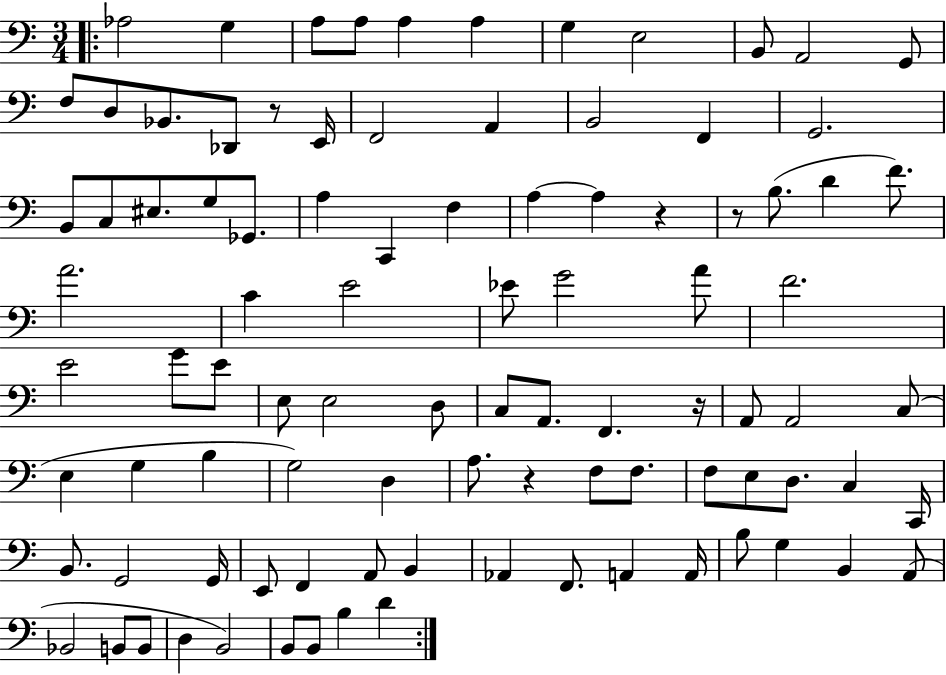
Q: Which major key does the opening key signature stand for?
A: C major